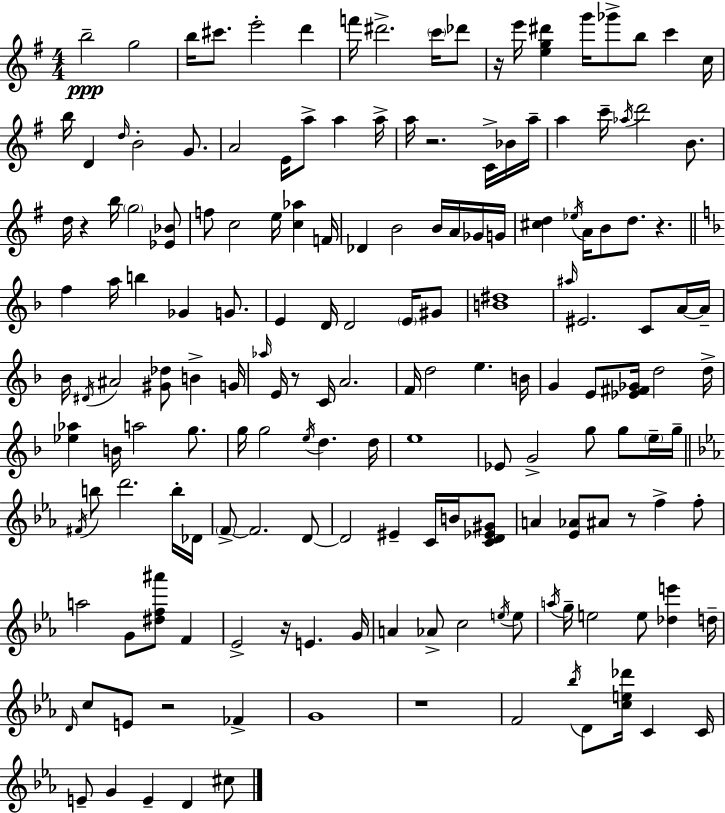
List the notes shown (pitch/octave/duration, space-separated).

B5/h G5/h B5/s C#6/e. E6/h D6/q F6/s D#6/h. C6/s Db6/e R/s E6/s [E5,G5,D#6]/q G6/s Gb6/e B5/e C6/q C5/s B5/s D4/q {D5/s} B4/h G4/e. A4/h E4/s A5/e A5/q A5/s A5/s R/h. C4/s Bb4/s A5/s A5/q C6/s {Ab5/s} D6/h B4/e. D5/s R/q B5/s G5/h [Eb4,Bb4]/e F5/e C5/h E5/s [C5,Ab5]/q F4/s Db4/q B4/h B4/s A4/s Gb4/s G4/s [C#5,D5]/q {Eb5/s} A4/s B4/e D5/e. R/q. F5/q A5/s B5/q Gb4/q G4/e. E4/q D4/s D4/h E4/s G#4/e [B4,D#5]/w {A#5/s} E#4/h. C4/e A4/s A4/s Bb4/s {D#4/s} A#4/h [G#4,Db5]/e B4/q G4/s {Ab5/s} E4/s R/e C4/s A4/h. F4/s D5/h E5/q. B4/s G4/q E4/e [Eb4,F#4,Gb4]/s D5/h D5/s [Eb5,Ab5]/q B4/s A5/h G5/e. G5/s G5/h {E5/s} D5/q. D5/s E5/w Eb4/e G4/h G5/e G5/e E5/s G5/s {F#4/s} B5/e D6/h. B5/s Db4/s F4/e F4/h. D4/e D4/h E#4/q C4/s B4/s [C4,D4,Eb4,G#4]/e A4/q [Eb4,Ab4]/e A#4/e R/e F5/q F5/e A5/h G4/e [D#5,F5,A#6]/e F4/q Eb4/h R/s E4/q. G4/s A4/q Ab4/e C5/h {E5/s} E5/e {A5/s} G5/s E5/h E5/e [Db5,E6]/q D5/s {D4/s} C5/e E4/e R/h Fb4/q G4/w R/w F4/h {Bb5/s} D4/e [C5,E5,Db6]/s C4/q C4/s E4/e G4/q E4/q D4/q C#5/e